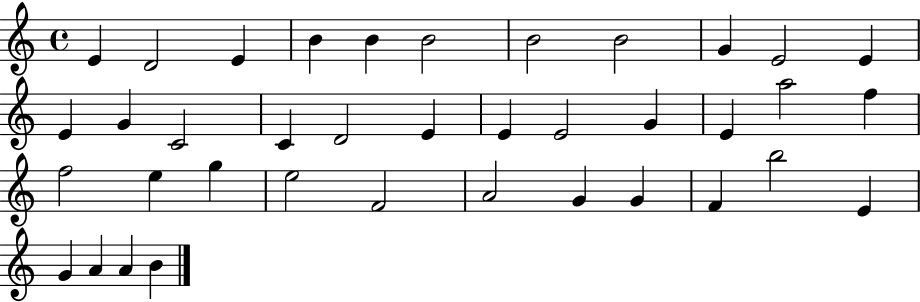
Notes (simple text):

E4/q D4/h E4/q B4/q B4/q B4/h B4/h B4/h G4/q E4/h E4/q E4/q G4/q C4/h C4/q D4/h E4/q E4/q E4/h G4/q E4/q A5/h F5/q F5/h E5/q G5/q E5/h F4/h A4/h G4/q G4/q F4/q B5/h E4/q G4/q A4/q A4/q B4/q